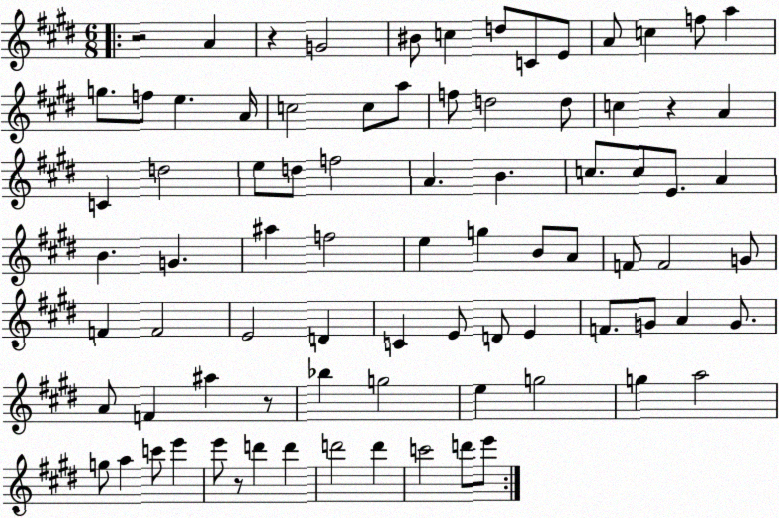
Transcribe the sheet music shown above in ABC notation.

X:1
T:
M:6/8
L:1/8
K:E
|: z4 A2 | z2 =G4 | ^B =c2 =d =C E | A =c2 =f a2 |
=g3/2 =f e3 A/2 | =c4 =c a | =f =d4 =d | =c2 z2 A2 |
=C2 =d4 | e =d =f4 | A3 B3 | =c3/2 =c E3/2 A2 |
B3 =G3 | ^a2 =f4 | e2 =g2 B A | =F =F4 =G |
=F2 =F4 | E4 =D2 | =C2 E =D E2 | =F3/2 =G A2 =G3/2 |
A =F2 ^a2 z | _b2 =g4 | e2 =g4 | =g2 a4 |
=g a2 =c' e'2 | e' z =d'2 =d'2 | =d'4 =d'2 | =c'4 =d' e' :|